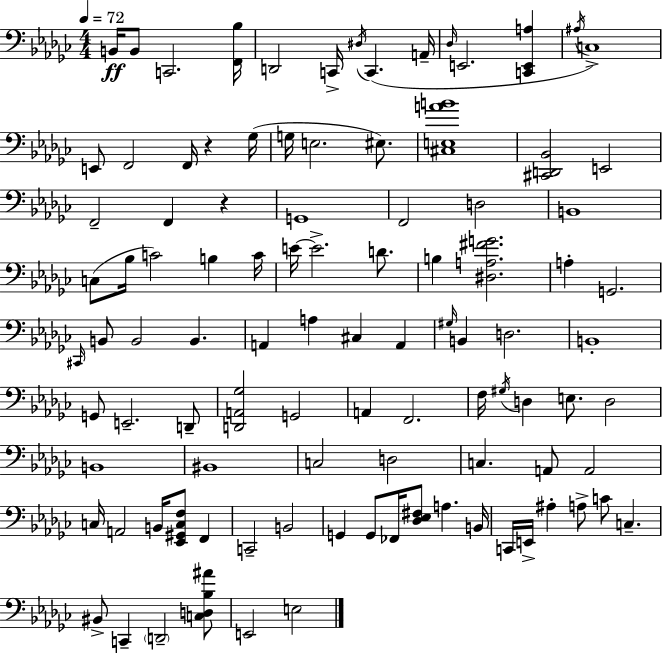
{
  \clef bass
  \numericTimeSignature
  \time 4/4
  \key ees \minor
  \tempo 4 = 72
  b,16\ff b,8 c,2. <f, bes>16 | d,2 c,16-> \acciaccatura { dis16 } c,4.( a,16-- | \grace { des16 } e,2. <c, e, a>4 | \acciaccatura { ais16 }) c1-> | \break e,8 f,2 f,16 r4 ges16( | g16 e2. eis8.) | <cis e a' b'>1 | <cis, d, bes,>2 e,2 | \break f,2-- f,4 r4 | g,1 | f,2 d2 | b,1 | \break c8( bes16 c'2) b4 c'16 | e'16~ e'2.-> d'8. | b4 <dis a fis' g'>2. | a4-. g,2. | \break \grace { cis,16 } b,8 b,2 b,4. | a,4 a4 cis4 a,4 | \grace { gis16 } b,4 d2. | b,1-. | \break g,8 e,2.-- d,8-- | <d, a, ges>2 g,2 | a,4 f,2. | f16 \acciaccatura { gis16 } d4 e8. d2 | \break b,1 | bis,1 | c2 d2 | c4. a,8 a,2 | \break c16 a,2 b,16 <ees, gis, c f>8 f,4 | c,2-- b,2 | g,4 g,8 fes,16 <des ees fis>8 a4. b,16 | c,16 e,16-> ais4-. a8-> c'8 c4.-- | \break bis,8-> c,4-- \parenthesize d,2-- <c d bes ais'>8 | e,2 e2 | \bar "|."
}